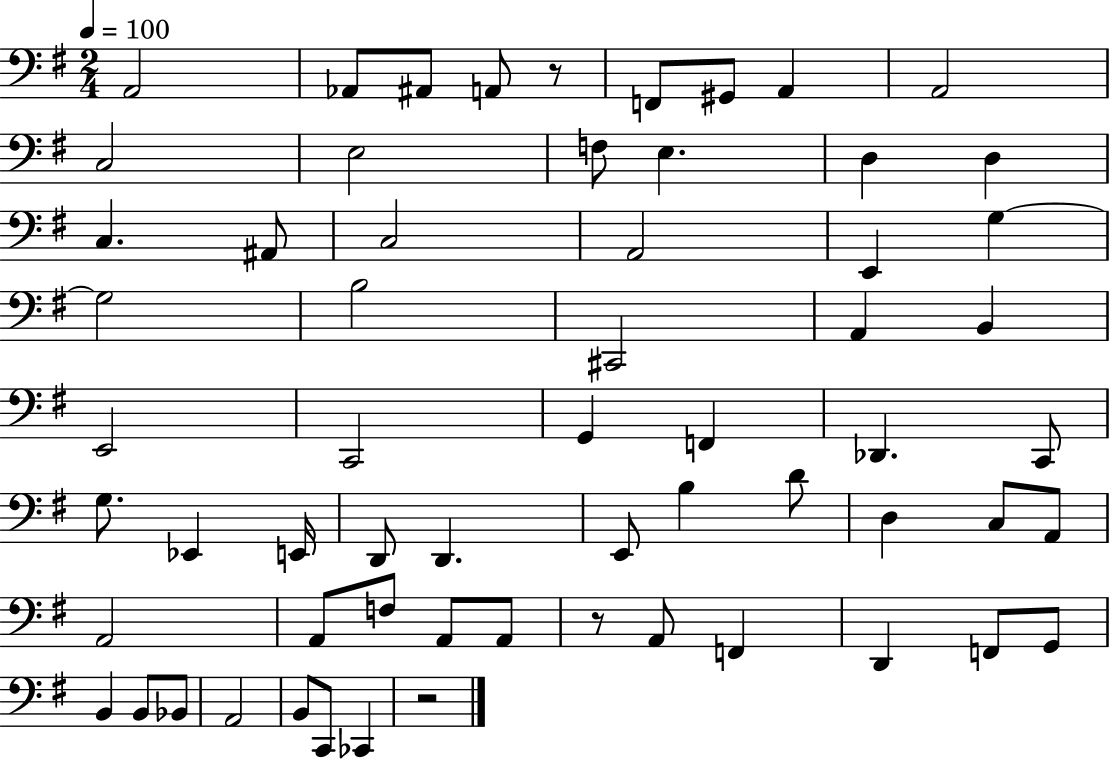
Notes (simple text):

A2/h Ab2/e A#2/e A2/e R/e F2/e G#2/e A2/q A2/h C3/h E3/h F3/e E3/q. D3/q D3/q C3/q. A#2/e C3/h A2/h E2/q G3/q G3/h B3/h C#2/h A2/q B2/q E2/h C2/h G2/q F2/q Db2/q. C2/e G3/e. Eb2/q E2/s D2/e D2/q. E2/e B3/q D4/e D3/q C3/e A2/e A2/h A2/e F3/e A2/e A2/e R/e A2/e F2/q D2/q F2/e G2/e B2/q B2/e Bb2/e A2/h B2/e C2/e Cb2/q R/h